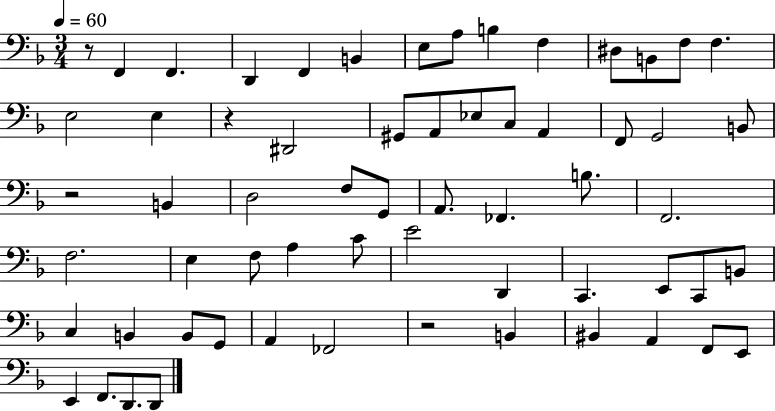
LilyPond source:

{
  \clef bass
  \numericTimeSignature
  \time 3/4
  \key f \major
  \tempo 4 = 60
  r8 f,4 f,4. | d,4 f,4 b,4 | e8 a8 b4 f4 | dis8 b,8 f8 f4. | \break e2 e4 | r4 dis,2 | gis,8 a,8 ees8 c8 a,4 | f,8 g,2 b,8 | \break r2 b,4 | d2 f8 g,8 | a,8. fes,4. b8. | f,2. | \break f2. | e4 f8 a4 c'8 | e'2 d,4 | c,4. e,8 c,8 b,8 | \break c4 b,4 b,8 g,8 | a,4 fes,2 | r2 b,4 | bis,4 a,4 f,8 e,8 | \break e,4 f,8. d,8. d,8 | \bar "|."
}